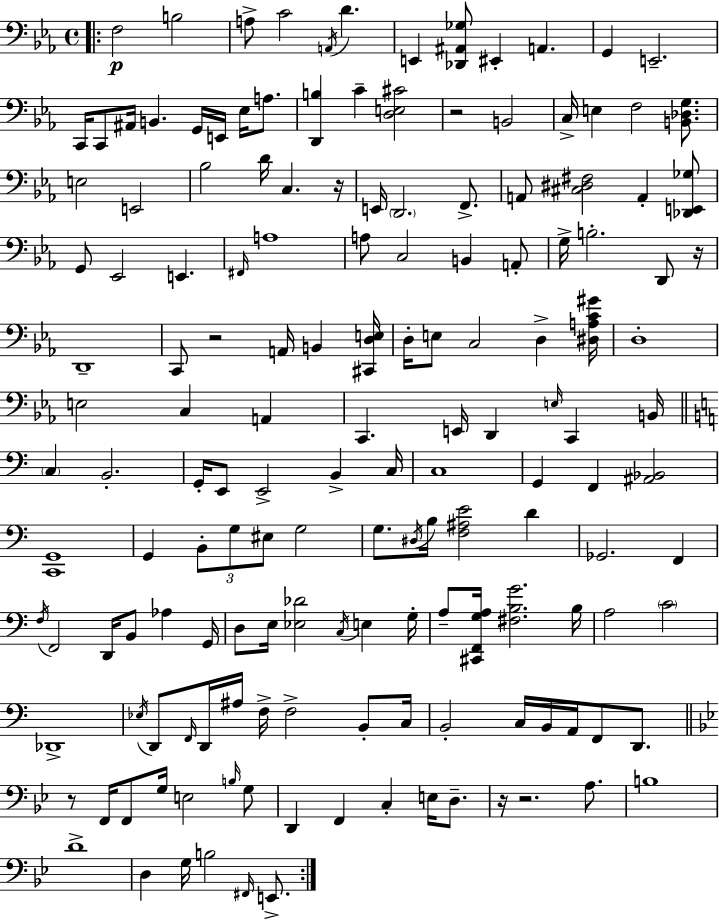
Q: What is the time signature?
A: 4/4